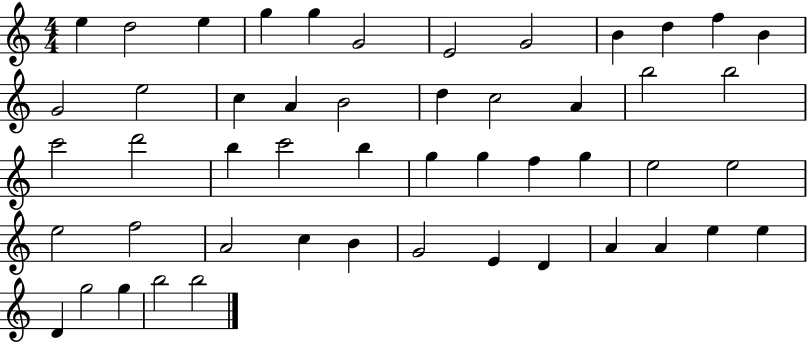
{
  \clef treble
  \numericTimeSignature
  \time 4/4
  \key c \major
  e''4 d''2 e''4 | g''4 g''4 g'2 | e'2 g'2 | b'4 d''4 f''4 b'4 | \break g'2 e''2 | c''4 a'4 b'2 | d''4 c''2 a'4 | b''2 b''2 | \break c'''2 d'''2 | b''4 c'''2 b''4 | g''4 g''4 f''4 g''4 | e''2 e''2 | \break e''2 f''2 | a'2 c''4 b'4 | g'2 e'4 d'4 | a'4 a'4 e''4 e''4 | \break d'4 g''2 g''4 | b''2 b''2 | \bar "|."
}